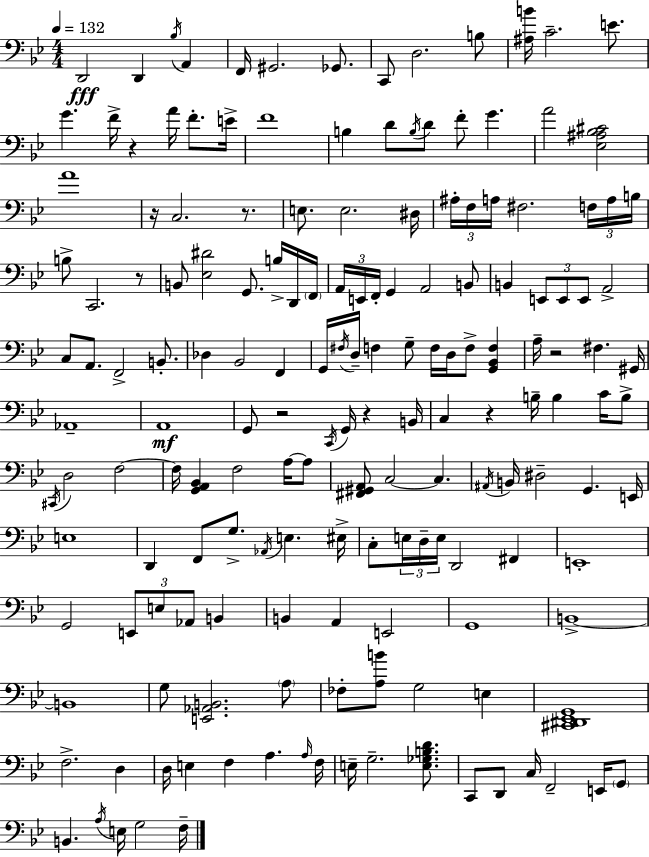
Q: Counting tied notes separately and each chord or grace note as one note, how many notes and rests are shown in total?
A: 167